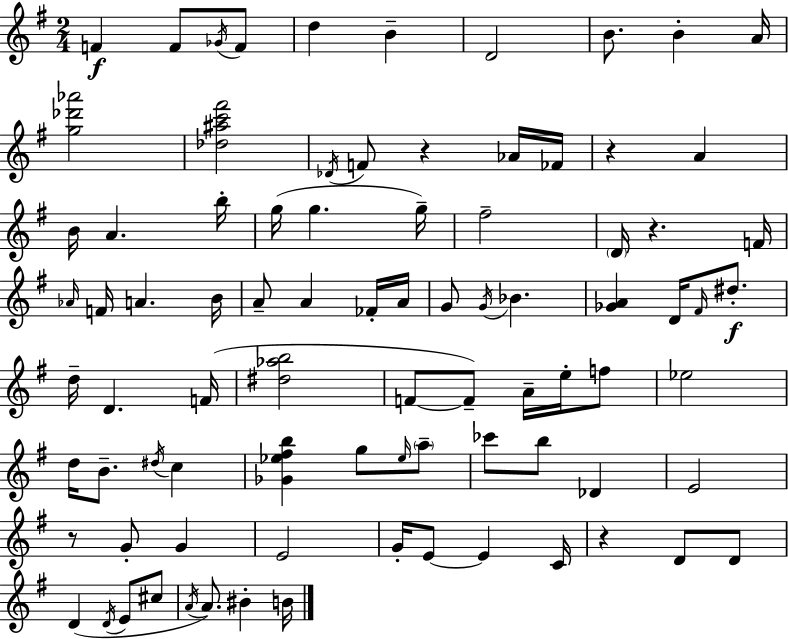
F4/q F4/e {Gb4/s} F4/e D5/q B4/q D4/h B4/e. B4/q A4/s [G5,Db6,Ab6]/h [Db5,A#5,C6,F#6]/h {Db4/s} F4/e R/q Ab4/s Fb4/s R/q A4/q B4/s A4/q. B5/s G5/s G5/q. G5/s F#5/h D4/s R/q. F4/s {Ab4/s} F4/s A4/q. B4/s A4/e A4/q Fb4/s A4/s G4/e {G4/s} Bb4/q. [Gb4,A4]/q D4/s {F#4/s} D#5/e. D5/s D4/q. F4/s [D#5,Ab5,B5]/h F4/e F4/e A4/s E5/s F5/e Eb5/h D5/s B4/e. {D#5/s} C5/q [Gb4,Eb5,F#5,B5]/q G5/e {Eb5/s} A5/e Cb6/e B5/e Db4/q E4/h R/e G4/e G4/q E4/h G4/s E4/e E4/q C4/s R/q D4/e D4/e D4/q {D4/s} E4/e C#5/e {A4/s} A4/e. B#4/q B4/s